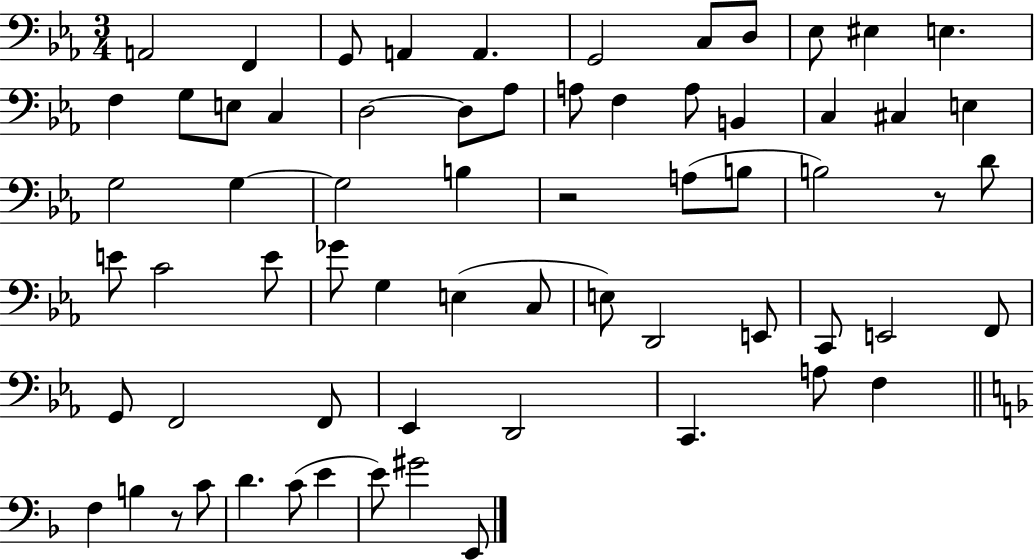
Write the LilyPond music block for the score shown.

{
  \clef bass
  \numericTimeSignature
  \time 3/4
  \key ees \major
  a,2 f,4 | g,8 a,4 a,4. | g,2 c8 d8 | ees8 eis4 e4. | \break f4 g8 e8 c4 | d2~ d8 aes8 | a8 f4 a8 b,4 | c4 cis4 e4 | \break g2 g4~ | g2 b4 | r2 a8( b8 | b2) r8 d'8 | \break e'8 c'2 e'8 | ges'8 g4 e4( c8 | e8) d,2 e,8 | c,8 e,2 f,8 | \break g,8 f,2 f,8 | ees,4 d,2 | c,4. a8 f4 | \bar "||" \break \key f \major f4 b4 r8 c'8 | d'4. c'8( e'4 | e'8) gis'2 e,8 | \bar "|."
}